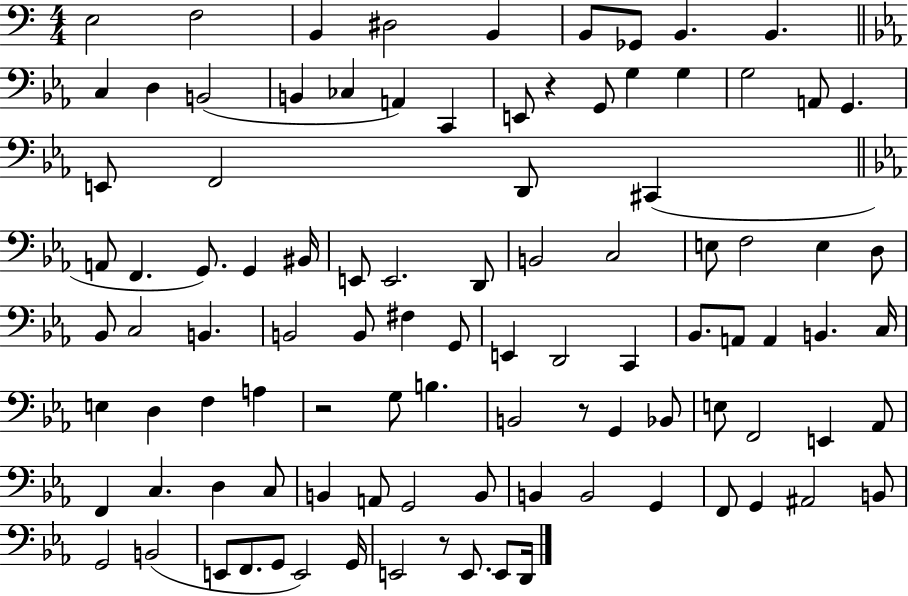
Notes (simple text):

E3/h F3/h B2/q D#3/h B2/q B2/e Gb2/e B2/q. B2/q. C3/q D3/q B2/h B2/q Cb3/q A2/q C2/q E2/e R/q G2/e G3/q G3/q G3/h A2/e G2/q. E2/e F2/h D2/e C#2/q A2/e F2/q. G2/e. G2/q B#2/s E2/e E2/h. D2/e B2/h C3/h E3/e F3/h E3/q D3/e Bb2/e C3/h B2/q. B2/h B2/e F#3/q G2/e E2/q D2/h C2/q Bb2/e. A2/e A2/q B2/q. C3/s E3/q D3/q F3/q A3/q R/h G3/e B3/q. B2/h R/e G2/q Bb2/e E3/e F2/h E2/q Ab2/e F2/q C3/q. D3/q C3/e B2/q A2/e G2/h B2/e B2/q B2/h G2/q F2/e G2/q A#2/h B2/e G2/h B2/h E2/e F2/e. G2/e E2/h G2/s E2/h R/e E2/e. E2/e D2/s